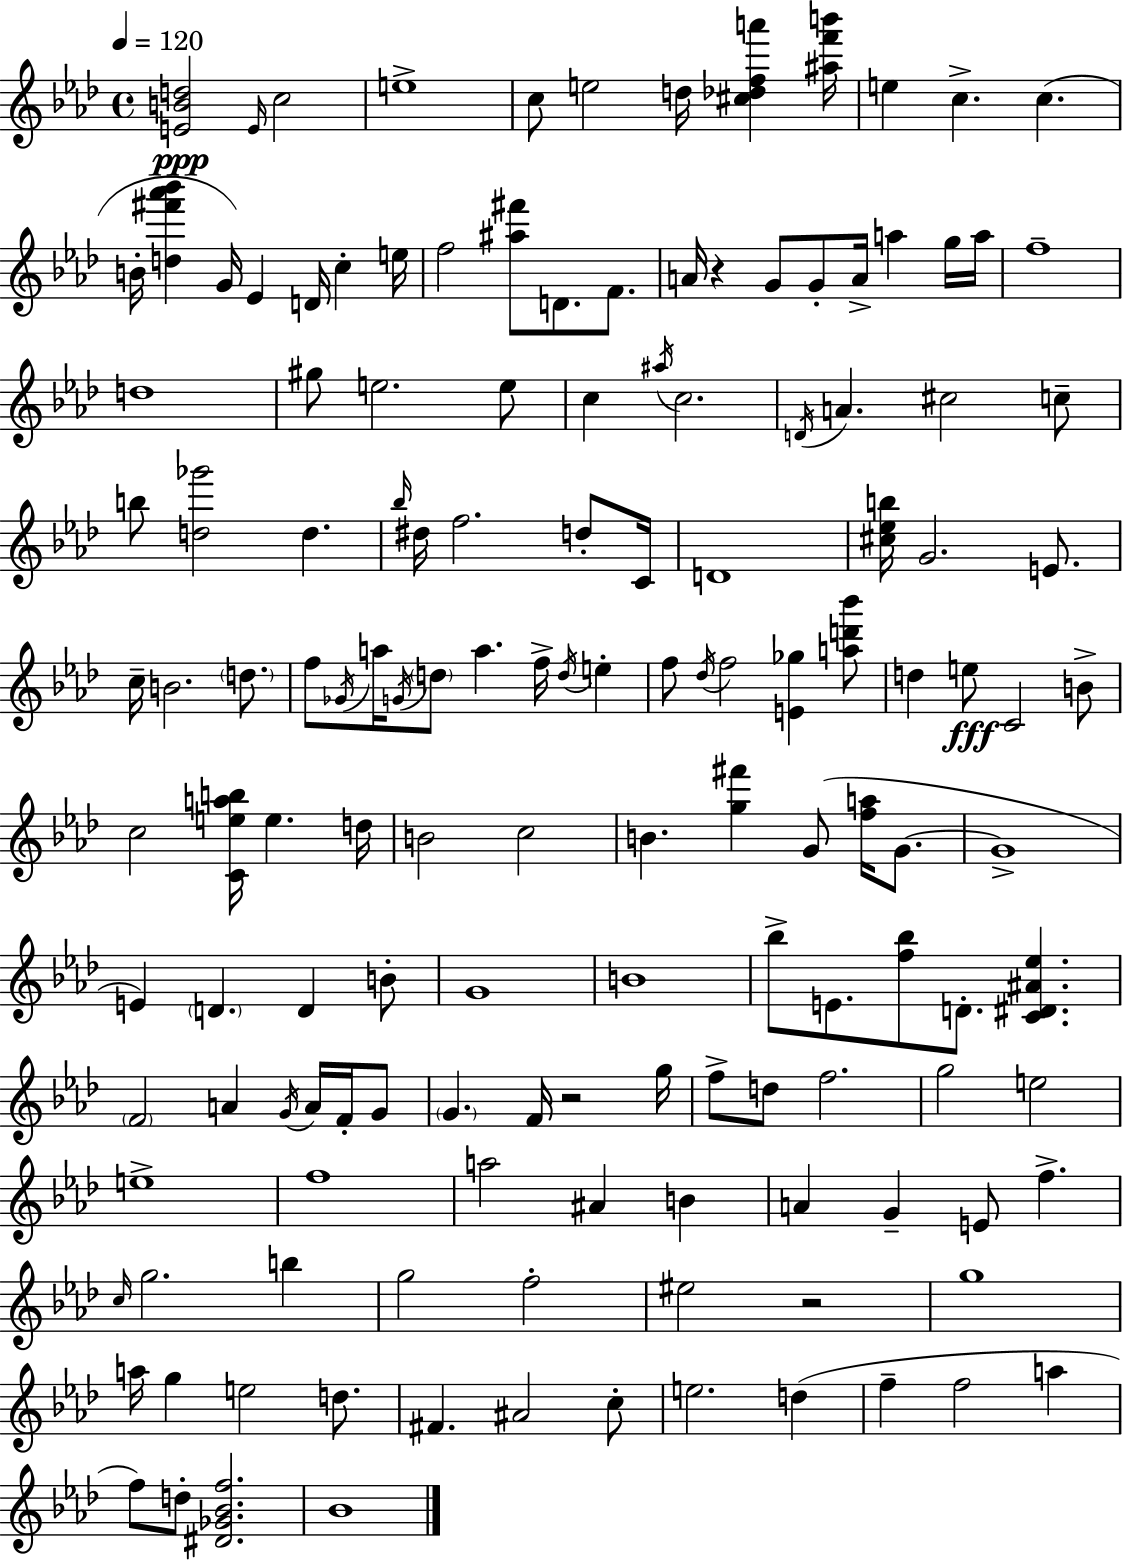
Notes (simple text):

[E4,B4,D5]/h {E4/s} C5/h E5/w C5/e E5/h D5/s [C#5,Db5,F5,A6]/q [A#5,F6,B6]/s E5/q C5/q. C5/q. B4/s [D5,F#6,Ab6,Bb6]/q G4/s Eb4/q D4/s C5/q E5/s F5/h [A#5,F#6]/e D4/e. F4/e. A4/s R/q G4/e G4/e A4/s A5/q G5/s A5/s F5/w D5/w G#5/e E5/h. E5/e C5/q {A#5/s} C5/h. {D4/s} A4/q. C#5/h C5/e B5/e [D5,Gb6]/h D5/q. {Bb5/s} D#5/s F5/h. D5/e C4/s D4/w [C#5,Eb5,B5]/s G4/h. E4/e. C5/s B4/h. D5/e. F5/e {Gb4/s} A5/s {G4/s} D5/e A5/q. F5/s {D5/s} E5/q F5/e {Db5/s} F5/h [E4,Gb5]/q [A5,D6,Bb6]/e D5/q E5/e C4/h B4/e C5/h [C4,E5,A5,B5]/s E5/q. D5/s B4/h C5/h B4/q. [G5,F#6]/q G4/e [F5,A5]/s G4/e. G4/w E4/q D4/q. D4/q B4/e G4/w B4/w Bb5/e E4/e. [F5,Bb5]/e D4/e. [C4,D#4,A#4,Eb5]/q. F4/h A4/q {G4/s} A4/s F4/s G4/e G4/q. F4/s R/h G5/s F5/e D5/e F5/h. G5/h E5/h E5/w F5/w A5/h A#4/q B4/q A4/q G4/q E4/e F5/q. {C5/s} G5/h. B5/q G5/h F5/h E#5/h R/h G5/w A5/s G5/q E5/h D5/e. F#4/q. A#4/h C5/e E5/h. D5/q F5/q F5/h A5/q F5/e D5/e [D#4,Gb4,Bb4,F5]/h. Bb4/w